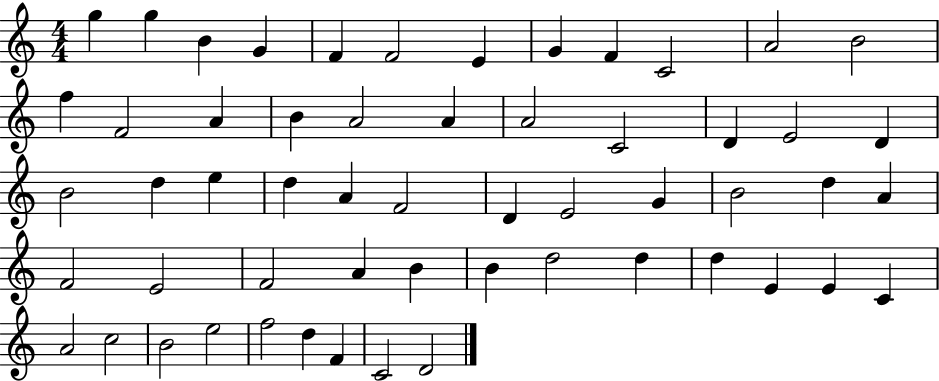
{
  \clef treble
  \numericTimeSignature
  \time 4/4
  \key c \major
  g''4 g''4 b'4 g'4 | f'4 f'2 e'4 | g'4 f'4 c'2 | a'2 b'2 | \break f''4 f'2 a'4 | b'4 a'2 a'4 | a'2 c'2 | d'4 e'2 d'4 | \break b'2 d''4 e''4 | d''4 a'4 f'2 | d'4 e'2 g'4 | b'2 d''4 a'4 | \break f'2 e'2 | f'2 a'4 b'4 | b'4 d''2 d''4 | d''4 e'4 e'4 c'4 | \break a'2 c''2 | b'2 e''2 | f''2 d''4 f'4 | c'2 d'2 | \break \bar "|."
}